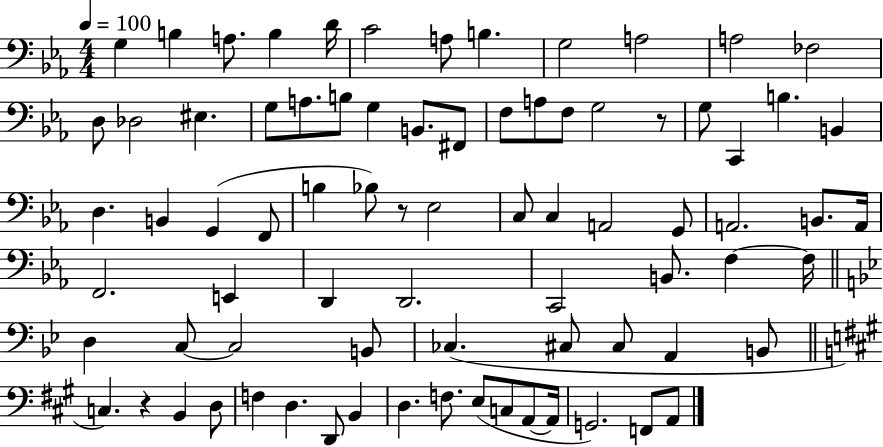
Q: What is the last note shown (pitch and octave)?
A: A2